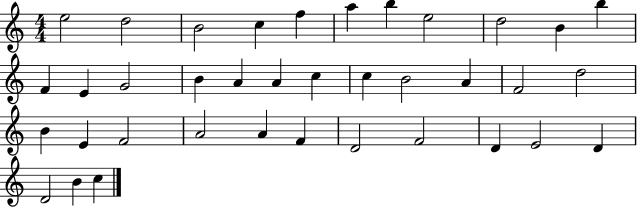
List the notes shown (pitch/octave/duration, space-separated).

E5/h D5/h B4/h C5/q F5/q A5/q B5/q E5/h D5/h B4/q B5/q F4/q E4/q G4/h B4/q A4/q A4/q C5/q C5/q B4/h A4/q F4/h D5/h B4/q E4/q F4/h A4/h A4/q F4/q D4/h F4/h D4/q E4/h D4/q D4/h B4/q C5/q